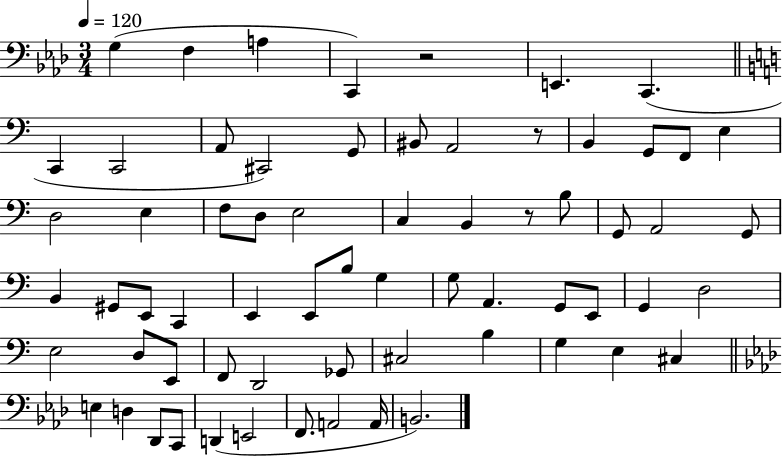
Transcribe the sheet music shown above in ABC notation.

X:1
T:
M:3/4
L:1/8
Q:1/4=120
K:Ab clef=bass
(G,2 F,2 =A,2 | C,,2) z4 | =E,,3 (C,,3 ||
K:C clef=bass
C,,2 C,,4 | A,, ^C,,4) G,, | ^B,, A,,4 z | B,,2 G,, F,, E,2 |
D,4 E,2 | F, D, E,4 | C,2 B,,2 z B, | G,, A,,4 G,, |
B,,2 ^G,, E,, C,,2 | E,,2 E,, B, G,2 | G, A,,3 G,, E,, | G,,2 D,4 |
E,4 D, E,, | F,, D,,4 _G,, | ^C,4 B,2 | G,2 E,2 ^C,2 ||
K:Fm clef=bass
=E,2 =D,2 _D,, C,, | (=D,,2 =E,,4 | F,,3/2 =A,,4 =A,,/2 | =B,,6) |]